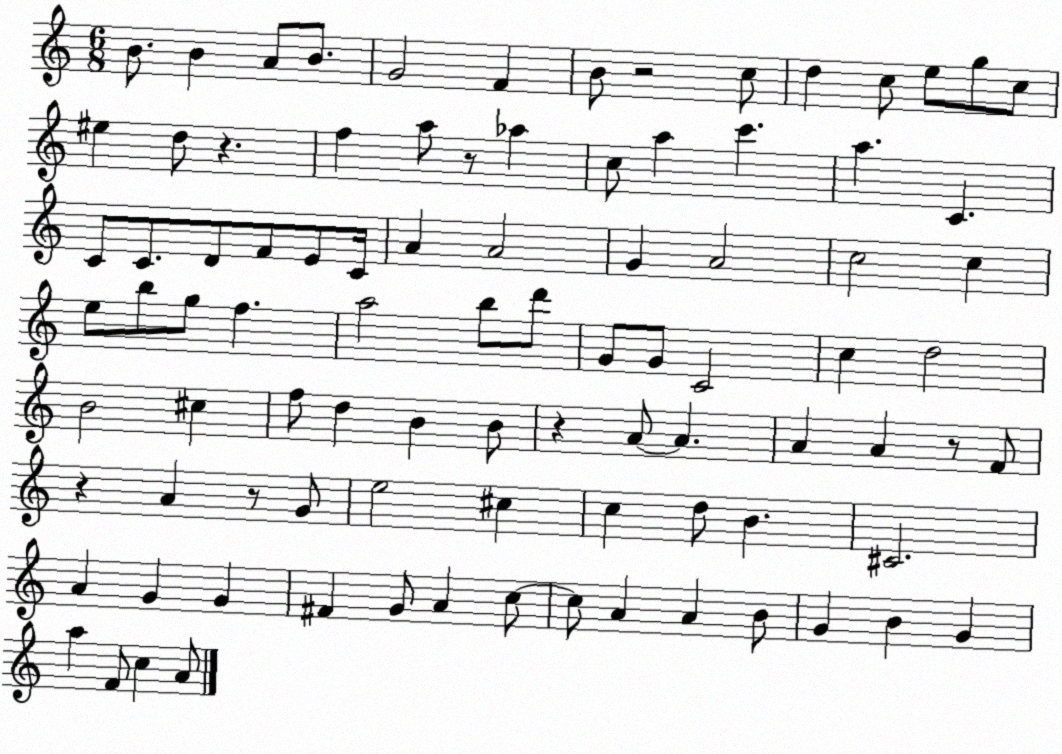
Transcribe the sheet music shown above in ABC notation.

X:1
T:
M:6/8
L:1/8
K:C
B3/2 B2 A B3/2 | G4 F2 | B z4 c | d2 c e g c |
^e2 d z3 | f2 a z _a2 | c a2 c'3 | a3 C3 |
C C3/2 D F E C/2 | A2 A4 | G2 A4 | c4 c2 |
e b g f3 | a4 b d' | G G C4 | c2 d4 |
B4 ^c2 | f d2 B2 B | z2 A- A3 | A2 A2 z F |
z2 A2 z G | e4 ^c2 | c2 d B3 | ^C6 |
A2 G2 G2 | ^F2 G A2 c- | c A2 A2 B | G2 B2 G2 |
a2 F c2 A |]